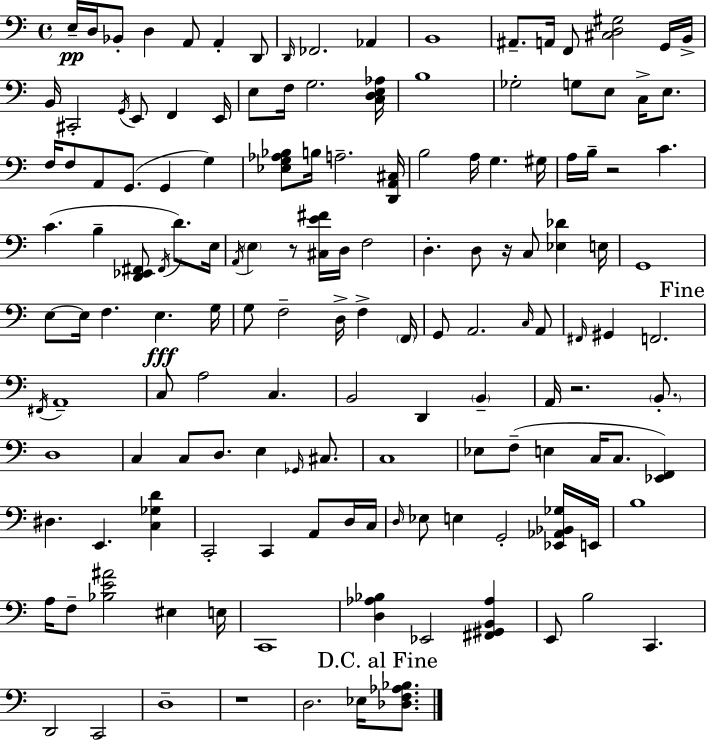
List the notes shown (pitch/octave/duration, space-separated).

E3/s D3/s Bb2/e D3/q A2/e A2/q D2/e {D2/s} Fb2/h. Ab2/q B2/w A#2/e. A2/s F2/e [C#3,D3,G#3]/h G2/s B2/s B2/s C#2/h {G2/s} E2/e F2/q E2/s E3/e F3/s G3/h. [C3,D3,E3,Ab3]/s B3/w Gb3/h G3/e E3/e C3/s E3/e. F3/s F3/e A2/e G2/e. G2/q G3/q [Eb3,G3,Ab3,Bb3]/e B3/s A3/h. [D2,A2,C#3]/s B3/h A3/s G3/q. G#3/s A3/s B3/s R/h C4/q. C4/q. B3/q [D2,Eb2,F#2]/e {F#2/s} D4/e. E3/s {A2/s} E3/q R/e [C#3,E4,F#4]/s D3/s F3/h D3/q. D3/e R/s C3/e [Eb3,Db4]/q E3/s G2/w E3/e E3/s F3/q. E3/q. G3/s G3/e F3/h D3/s F3/q F2/s G2/e A2/h. {C3/s} A2/e {F#2/s} G#2/q F2/h. {F#2/s} A2/w C3/e A3/h C3/q. B2/h D2/q B2/q A2/s R/h. B2/e. D3/w C3/q C3/e D3/e. E3/q {Gb2/s} C#3/e. C3/w Eb3/e F3/e E3/q C3/s C3/e. [Eb2,F2]/q D#3/q. E2/q. [C3,Gb3,D4]/q C2/h C2/q A2/e D3/s C3/s {D3/s} Eb3/e E3/q G2/h [Eb2,Ab2,Bb2,Gb3]/s E2/s B3/w A3/s F3/e [Bb3,E4,A#4]/h E#3/q E3/s C2/w [D3,Ab3,Bb3]/q Eb2/h [F#2,G#2,B2,Ab3]/q E2/e B3/h C2/q. D2/h C2/h D3/w R/w D3/h. Eb3/s [Db3,F3,Ab3,Bb3]/e.